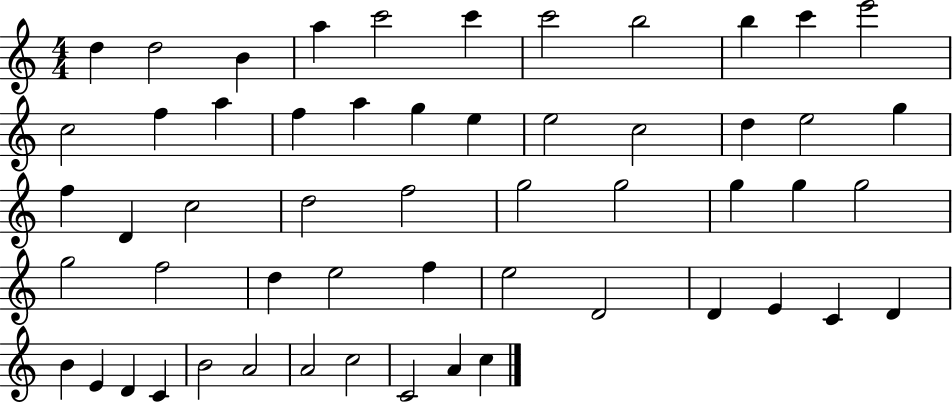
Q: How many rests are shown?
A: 0